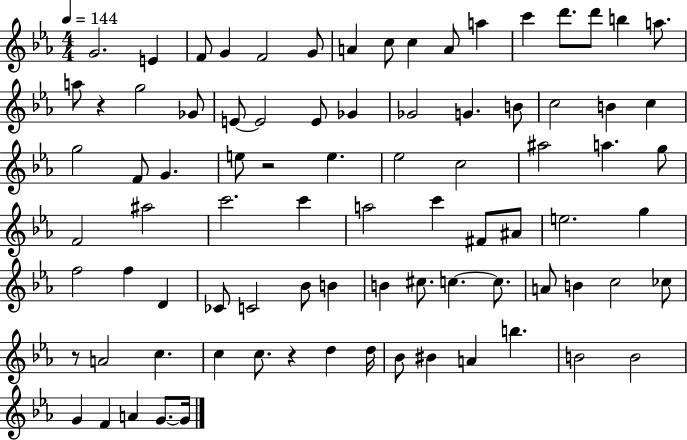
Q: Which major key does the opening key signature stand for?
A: Eb major